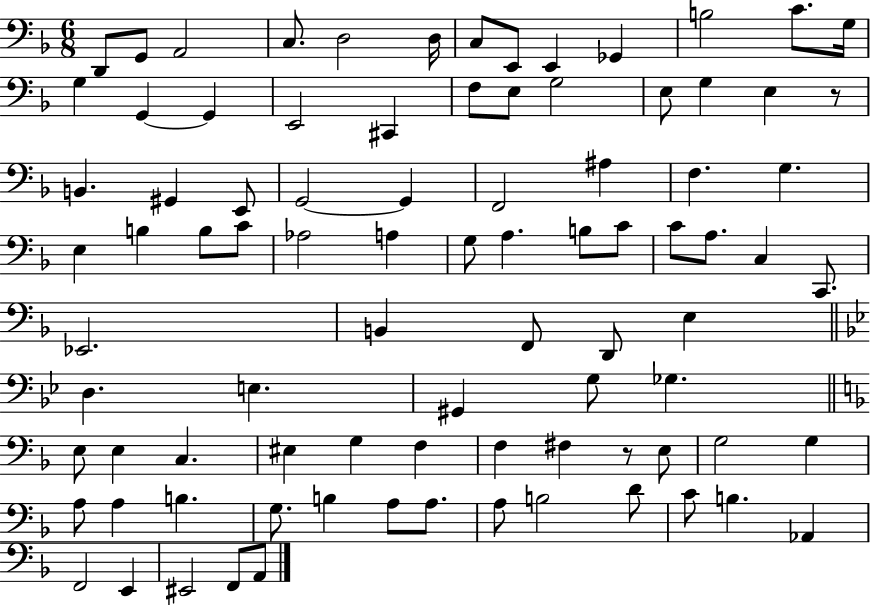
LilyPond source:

{
  \clef bass
  \numericTimeSignature
  \time 6/8
  \key f \major
  d,8 g,8 a,2 | c8. d2 d16 | c8 e,8 e,4 ges,4 | b2 c'8. g16 | \break g4 g,4~ g,4 | e,2 cis,4 | f8 e8 g2 | e8 g4 e4 r8 | \break b,4. gis,4 e,8 | g,2~ g,4 | f,2 ais4 | f4. g4. | \break e4 b4 b8 c'8 | aes2 a4 | g8 a4. b8 c'8 | c'8 a8. c4 c,8. | \break ees,2. | b,4 f,8 d,8 e4 | \bar "||" \break \key g \minor d4. e4. | gis,4 g8 ges4. | \bar "||" \break \key f \major e8 e4 c4. | eis4 g4 f4 | f4 fis4 r8 e8 | g2 g4 | \break a8 a4 b4. | g8. b4 a8 a8. | a8 b2 d'8 | c'8 b4. aes,4 | \break f,2 e,4 | eis,2 f,8 a,8 | \bar "|."
}